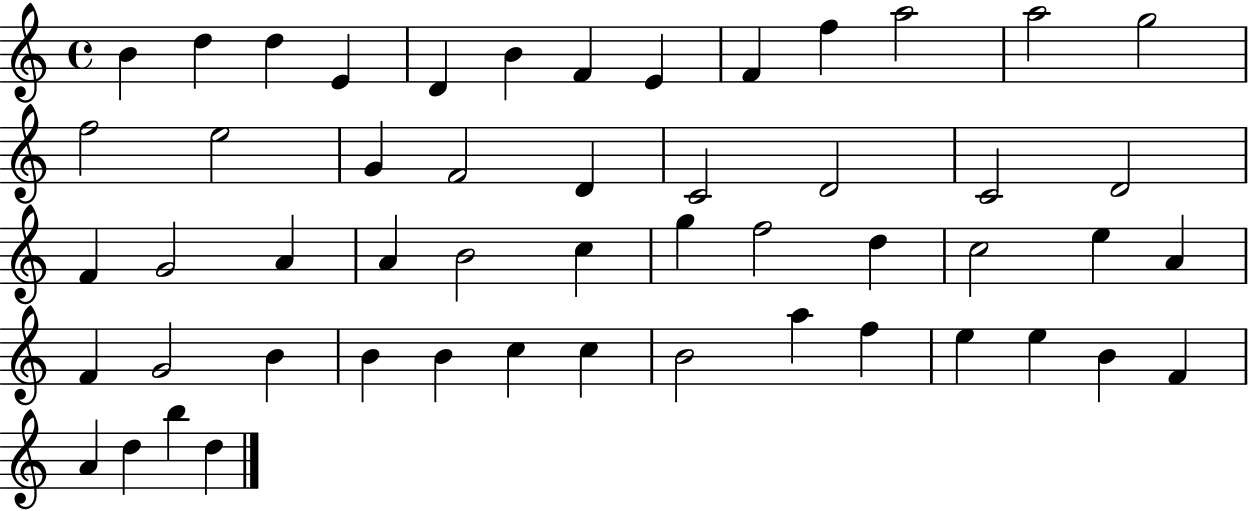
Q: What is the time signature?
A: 4/4